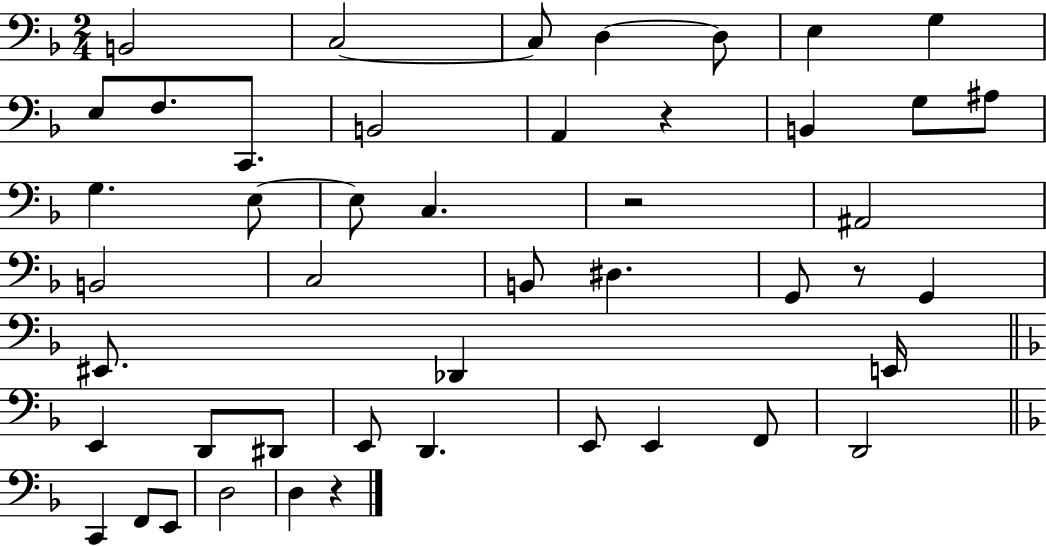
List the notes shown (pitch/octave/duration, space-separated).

B2/h C3/h C3/e D3/q D3/e E3/q G3/q E3/e F3/e. C2/e. B2/h A2/q R/q B2/q G3/e A#3/e G3/q. E3/e E3/e C3/q. R/h A#2/h B2/h C3/h B2/e D#3/q. G2/e R/e G2/q E#2/e. Db2/q E2/s E2/q D2/e D#2/e E2/e D2/q. E2/e E2/q F2/e D2/h C2/q F2/e E2/e D3/h D3/q R/q